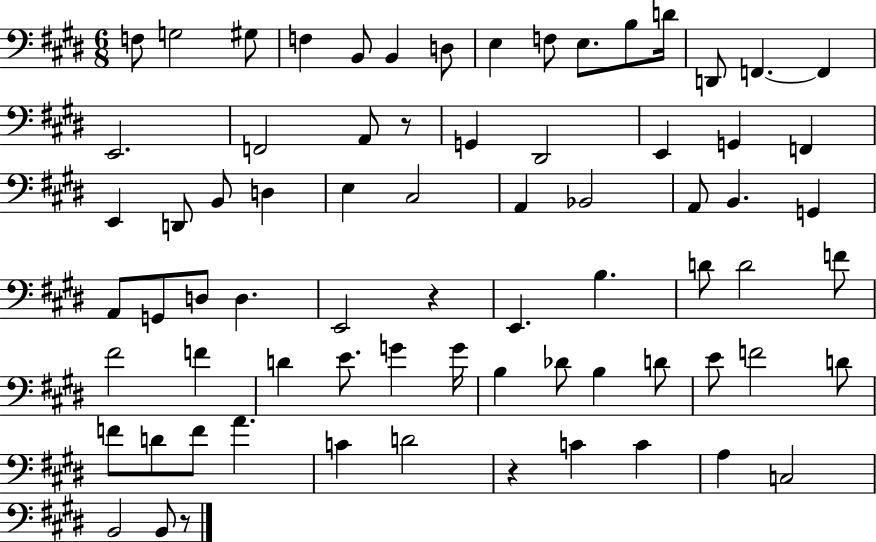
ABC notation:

X:1
T:
M:6/8
L:1/8
K:E clef=bass
=F, =G,4 ^G, | =F,2 B,, B,,2 =D, | E,2 =F, E,3/2 B, =D/2 | =D,, =F,,3- =F,,2 |
E,,6 | =F,,4 A,, z | =G,,2 D,,4 | E,,2 =G,,2 =F,,2 |
E,,2 =D,, B,, =D,2 | E,2 C,4 | A,,2 _B,,4 | A,, B,,3 =G,,2 |
A,, =G,, =D, =D,3 | E,,4 z2 | E,,3 B,3 | =D =D4 =F |
F4 =F2 | =D2 E3/2 =G2 =G/2 | B,2 _D B,2 =D | E =F4 =D |
=F =D =F A3 | =C2 =D4 | z2 =C2 =C2 | A,2 =C,4 |
B,,4 B,, z |]